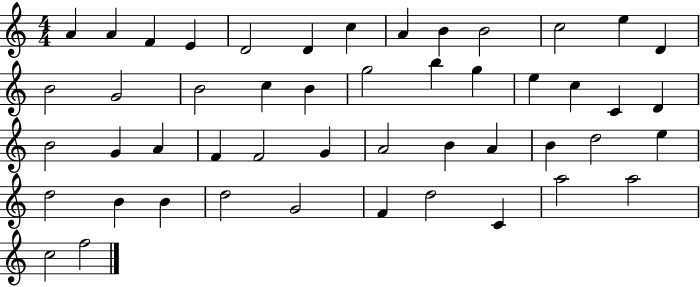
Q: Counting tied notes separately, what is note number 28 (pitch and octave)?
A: A4